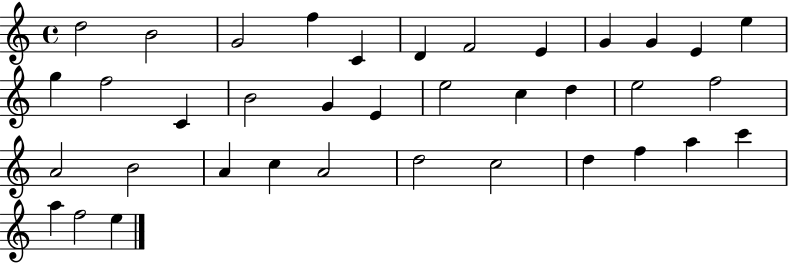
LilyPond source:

{
  \clef treble
  \time 4/4
  \defaultTimeSignature
  \key c \major
  d''2 b'2 | g'2 f''4 c'4 | d'4 f'2 e'4 | g'4 g'4 e'4 e''4 | \break g''4 f''2 c'4 | b'2 g'4 e'4 | e''2 c''4 d''4 | e''2 f''2 | \break a'2 b'2 | a'4 c''4 a'2 | d''2 c''2 | d''4 f''4 a''4 c'''4 | \break a''4 f''2 e''4 | \bar "|."
}